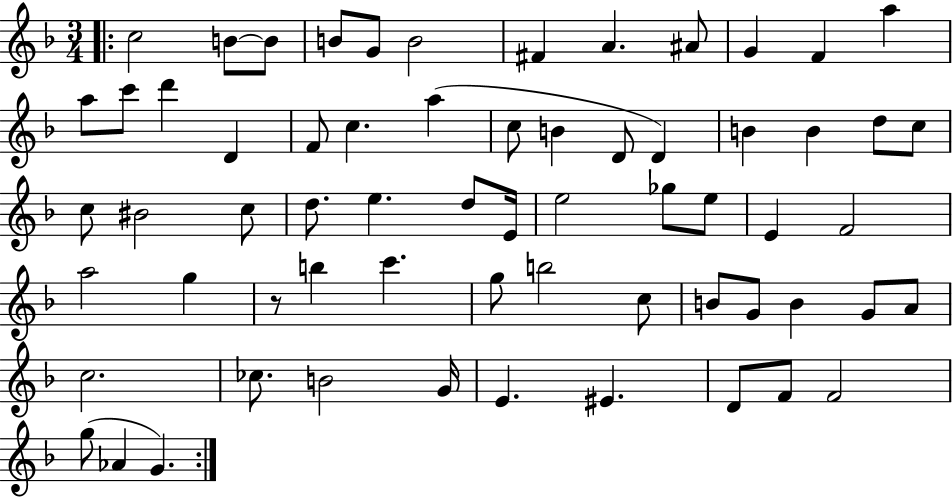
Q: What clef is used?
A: treble